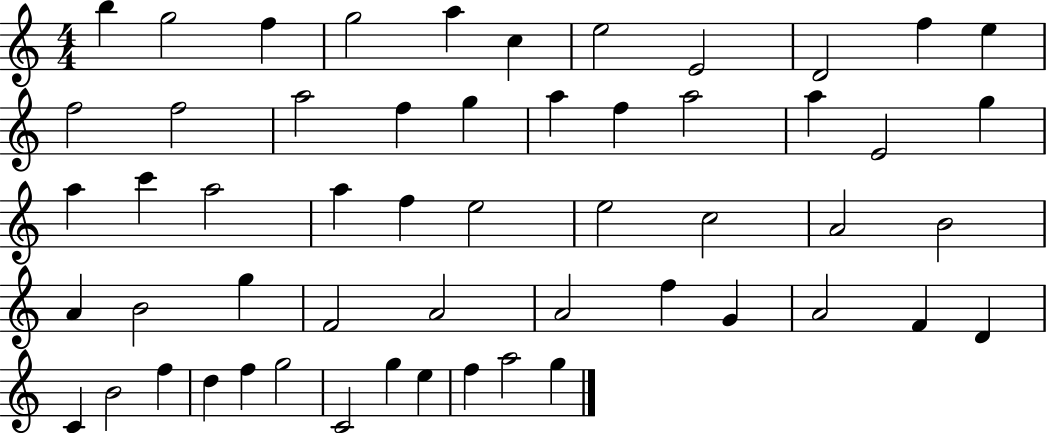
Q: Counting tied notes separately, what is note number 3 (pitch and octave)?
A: F5